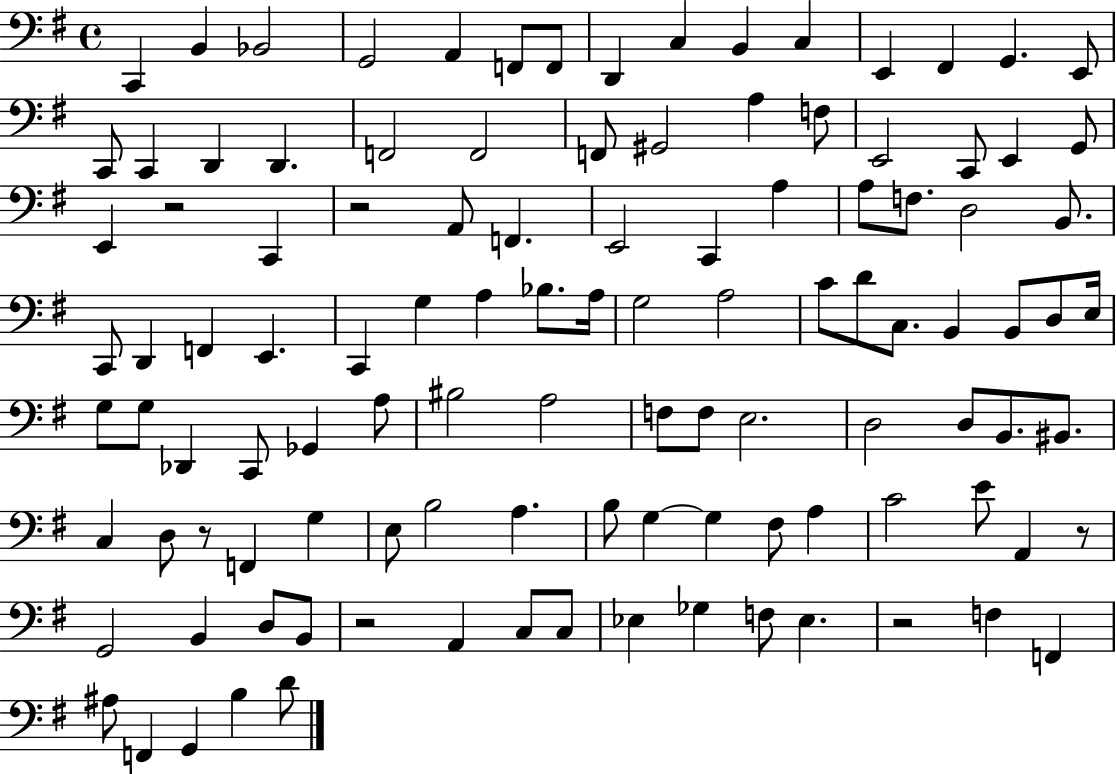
C2/q B2/q Bb2/h G2/h A2/q F2/e F2/e D2/q C3/q B2/q C3/q E2/q F#2/q G2/q. E2/e C2/e C2/q D2/q D2/q. F2/h F2/h F2/e G#2/h A3/q F3/e E2/h C2/e E2/q G2/e E2/q R/h C2/q R/h A2/e F2/q. E2/h C2/q A3/q A3/e F3/e. D3/h B2/e. C2/e D2/q F2/q E2/q. C2/q G3/q A3/q Bb3/e. A3/s G3/h A3/h C4/e D4/e C3/e. B2/q B2/e D3/e E3/s G3/e G3/e Db2/q C2/e Gb2/q A3/e B#3/h A3/h F3/e F3/e E3/h. D3/h D3/e B2/e. B#2/e. C3/q D3/e R/e F2/q G3/q E3/e B3/h A3/q. B3/e G3/q G3/q F#3/e A3/q C4/h E4/e A2/q R/e G2/h B2/q D3/e B2/e R/h A2/q C3/e C3/e Eb3/q Gb3/q F3/e Eb3/q. R/h F3/q F2/q A#3/e F2/q G2/q B3/q D4/e